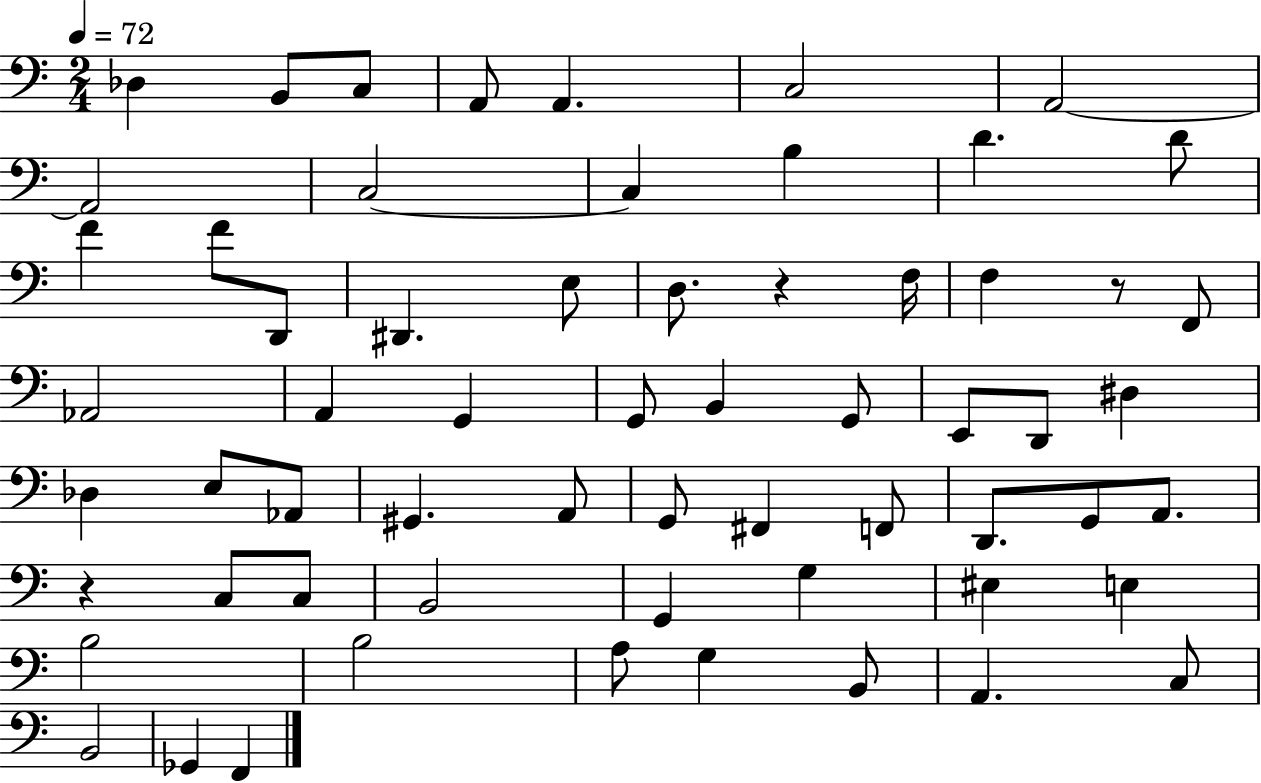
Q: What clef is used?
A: bass